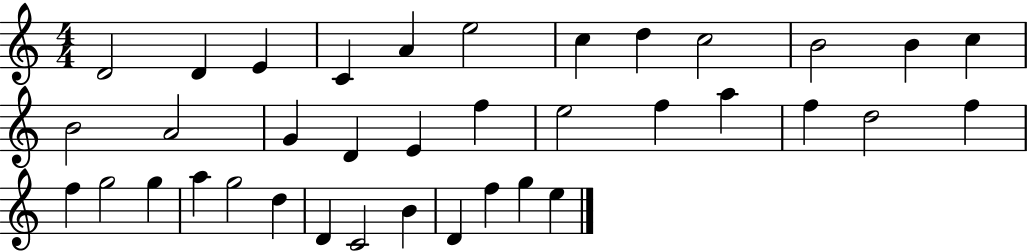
X:1
T:
M:4/4
L:1/8
K:C
D4 D2 E2 | C2 A2 e4 | c2 d2 c4 | B4 B2 c2 |
B4 A4 | G2 D2 E2 f2 | e4 f2 a2 | f2 d4 f2 |
f2 g4 g2 | a2 g4 d2 | D2 C4 B2 | D2 f2 g2 e2 |]